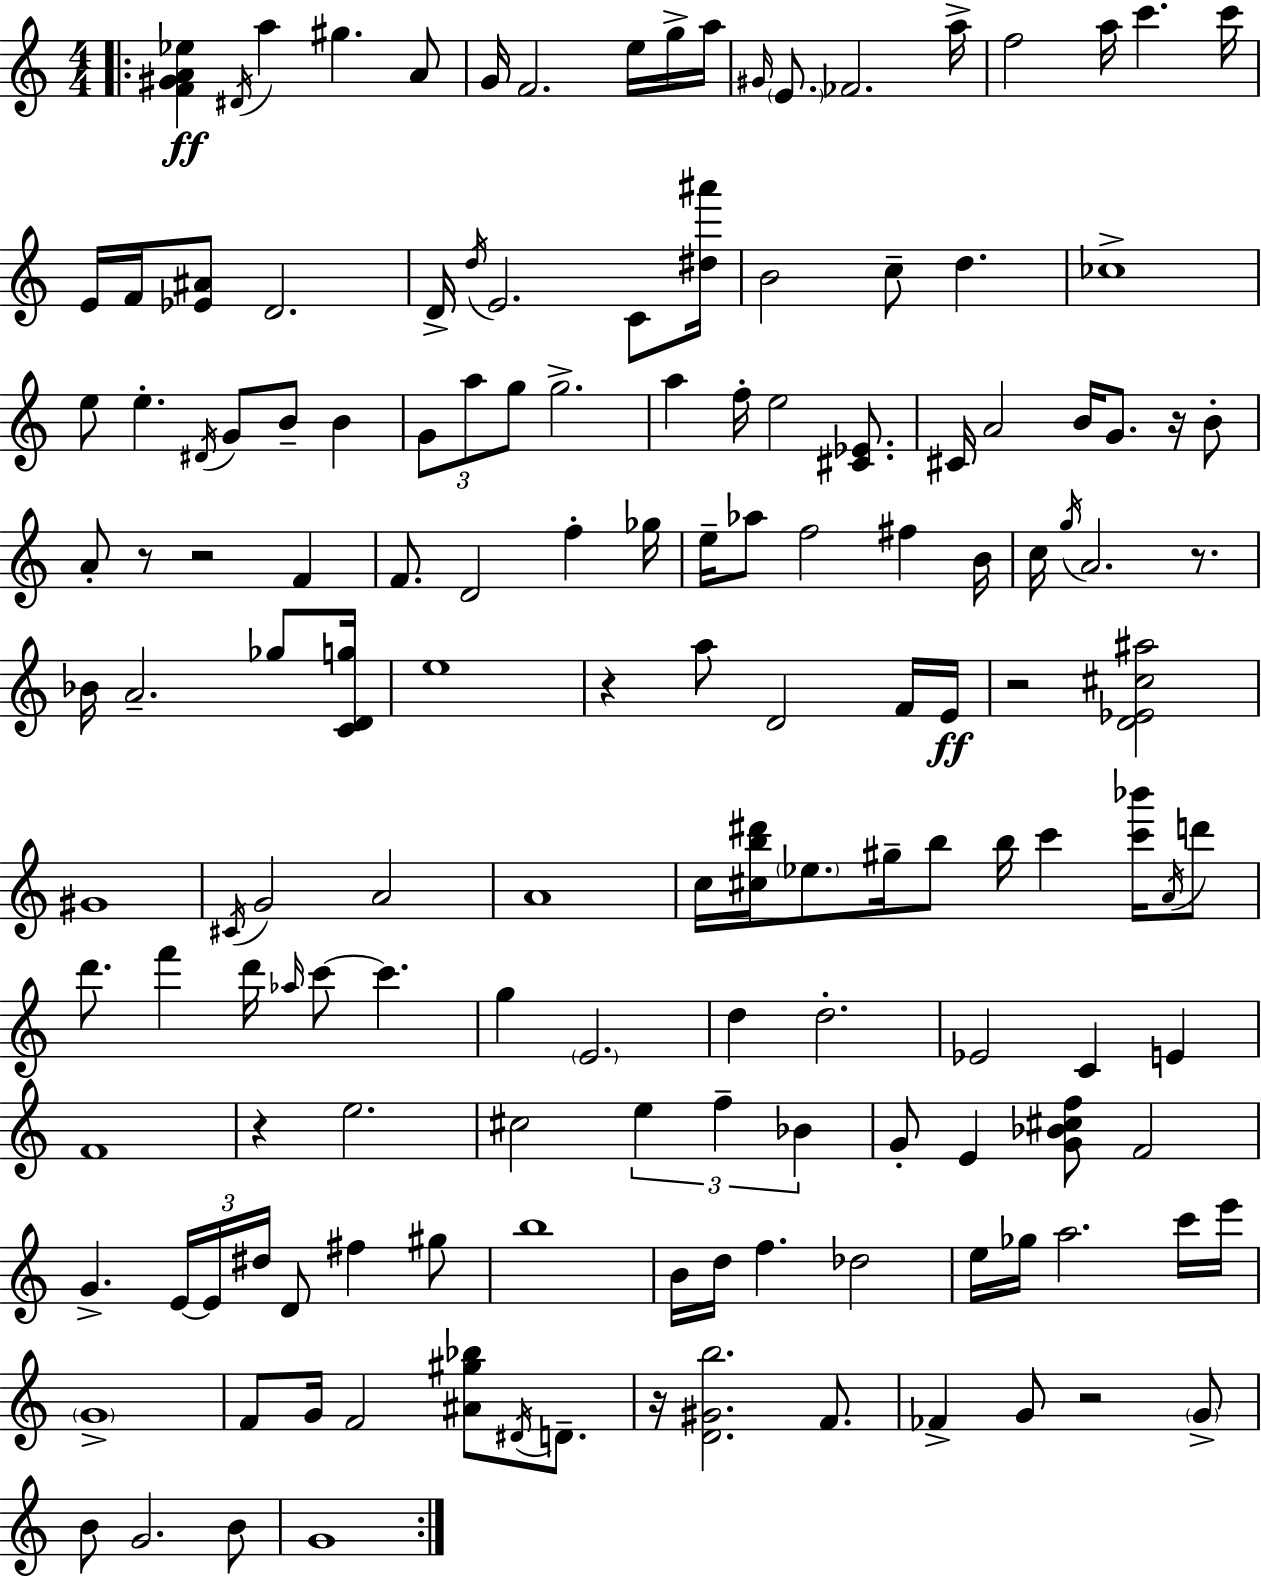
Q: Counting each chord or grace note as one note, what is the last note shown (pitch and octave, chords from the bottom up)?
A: G4